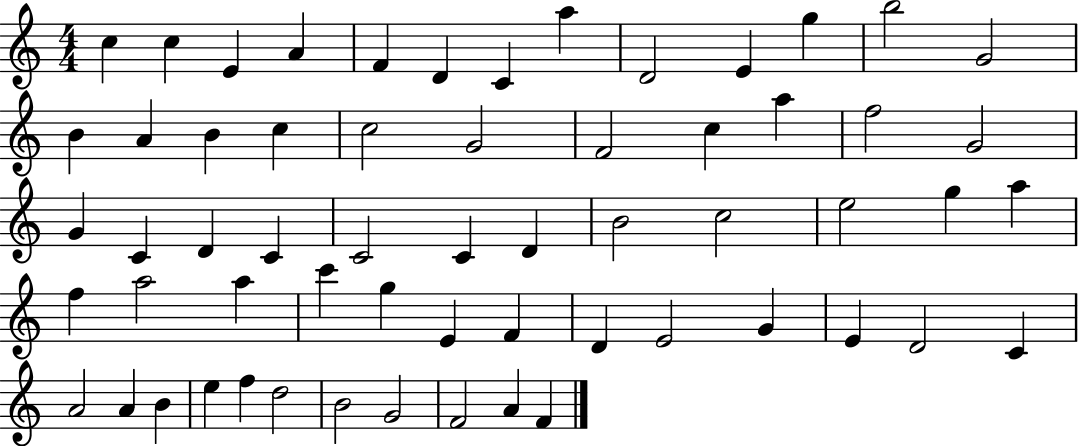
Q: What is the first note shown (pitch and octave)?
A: C5